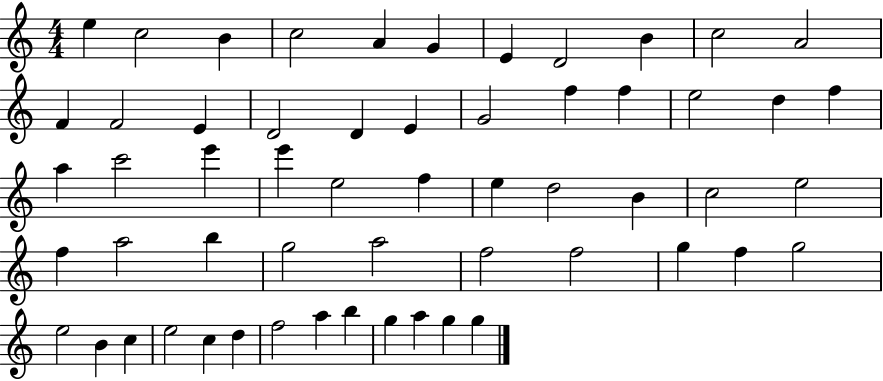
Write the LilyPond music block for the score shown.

{
  \clef treble
  \numericTimeSignature
  \time 4/4
  \key c \major
  e''4 c''2 b'4 | c''2 a'4 g'4 | e'4 d'2 b'4 | c''2 a'2 | \break f'4 f'2 e'4 | d'2 d'4 e'4 | g'2 f''4 f''4 | e''2 d''4 f''4 | \break a''4 c'''2 e'''4 | e'''4 e''2 f''4 | e''4 d''2 b'4 | c''2 e''2 | \break f''4 a''2 b''4 | g''2 a''2 | f''2 f''2 | g''4 f''4 g''2 | \break e''2 b'4 c''4 | e''2 c''4 d''4 | f''2 a''4 b''4 | g''4 a''4 g''4 g''4 | \break \bar "|."
}